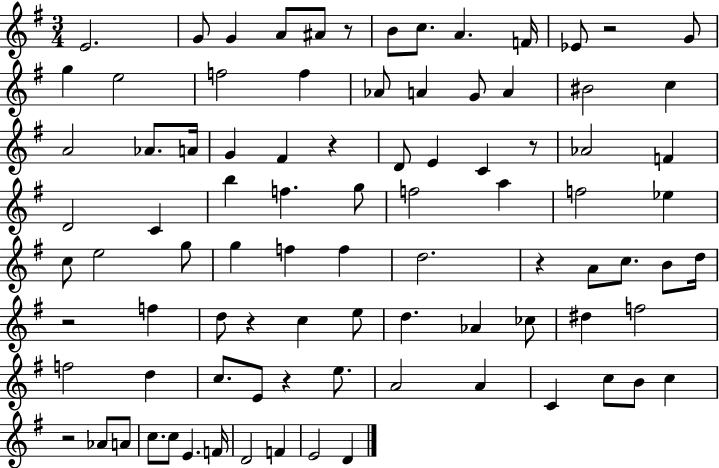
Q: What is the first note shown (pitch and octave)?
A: E4